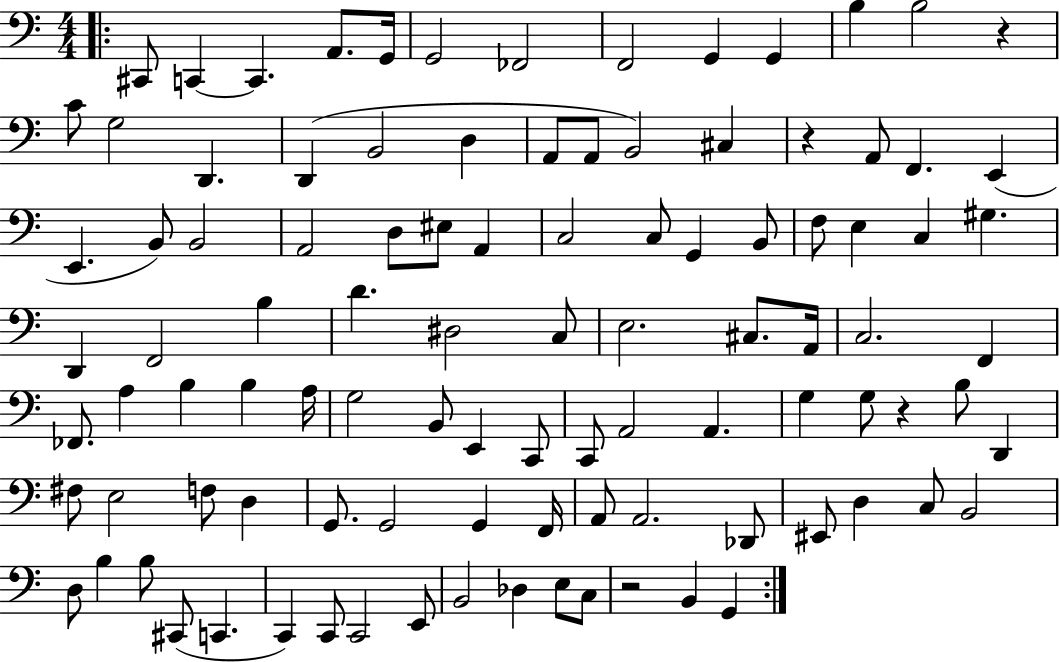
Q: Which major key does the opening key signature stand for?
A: C major